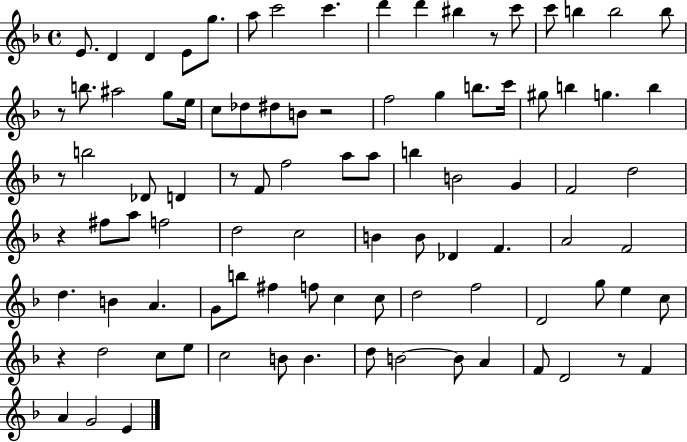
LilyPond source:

{
  \clef treble
  \time 4/4
  \defaultTimeSignature
  \key f \major
  e'8. d'4 d'4 e'8 g''8. | a''8 c'''2 c'''4. | d'''4 d'''4 bis''4 r8 c'''8 | c'''8 b''4 b''2 b''8 | \break r8 b''8. ais''2 g''8 e''16 | c''8 des''8 dis''8 b'8 r2 | f''2 g''4 b''8. c'''16 | gis''8 b''4 g''4. b''4 | \break r8 b''2 des'8 d'4 | r8 f'8 f''2 a''8 a''8 | b''4 b'2 g'4 | f'2 d''2 | \break r4 fis''8 a''8 f''2 | d''2 c''2 | b'4 b'8 des'4 f'4. | a'2 f'2 | \break d''4. b'4 a'4. | g'8 b''8 fis''4 f''8 c''4 c''8 | d''2 f''2 | d'2 g''8 e''4 c''8 | \break r4 d''2 c''8 e''8 | c''2 b'8 b'4. | d''8 b'2~ b'8 a'4 | f'8 d'2 r8 f'4 | \break a'4 g'2 e'4 | \bar "|."
}